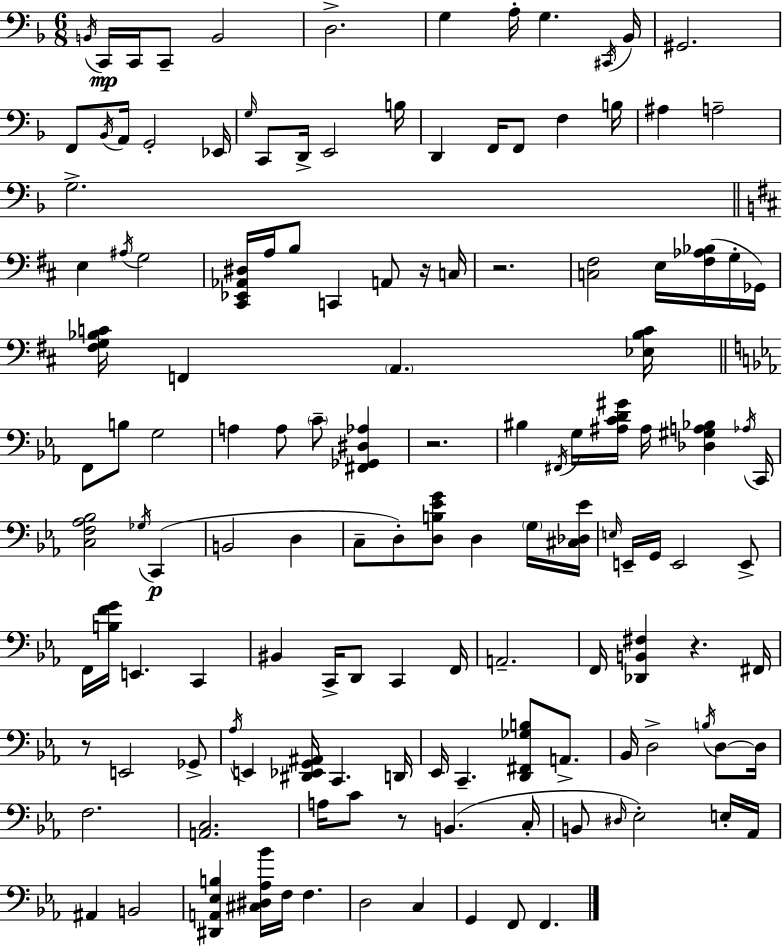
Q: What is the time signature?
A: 6/8